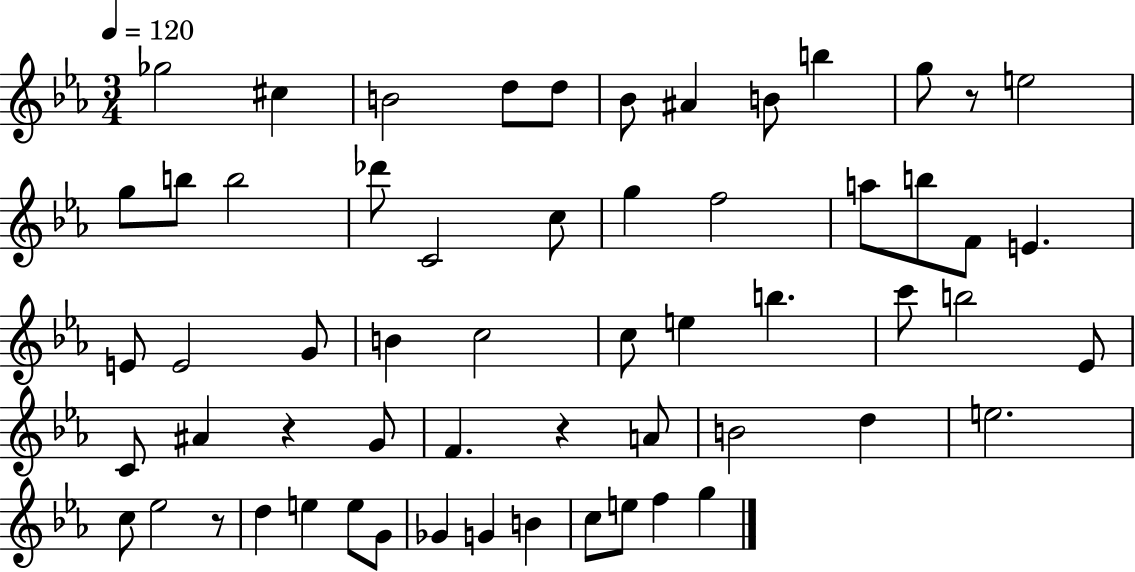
Gb5/h C#5/q B4/h D5/e D5/e Bb4/e A#4/q B4/e B5/q G5/e R/e E5/h G5/e B5/e B5/h Db6/e C4/h C5/e G5/q F5/h A5/e B5/e F4/e E4/q. E4/e E4/h G4/e B4/q C5/h C5/e E5/q B5/q. C6/e B5/h Eb4/e C4/e A#4/q R/q G4/e F4/q. R/q A4/e B4/h D5/q E5/h. C5/e Eb5/h R/e D5/q E5/q E5/e G4/e Gb4/q G4/q B4/q C5/e E5/e F5/q G5/q